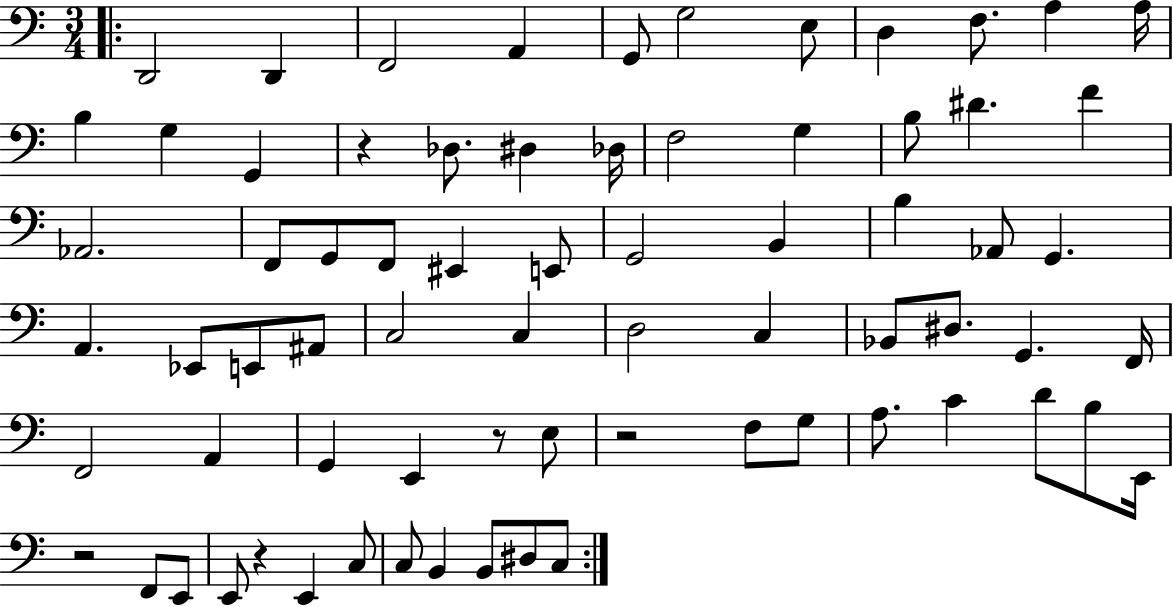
D2/h D2/q F2/h A2/q G2/e G3/h E3/e D3/q F3/e. A3/q A3/s B3/q G3/q G2/q R/q Db3/e. D#3/q Db3/s F3/h G3/q B3/e D#4/q. F4/q Ab2/h. F2/e G2/e F2/e E#2/q E2/e G2/h B2/q B3/q Ab2/e G2/q. A2/q. Eb2/e E2/e A#2/e C3/h C3/q D3/h C3/q Bb2/e D#3/e. G2/q. F2/s F2/h A2/q G2/q E2/q R/e E3/e R/h F3/e G3/e A3/e. C4/q D4/e B3/e E2/s R/h F2/e E2/e E2/e R/q E2/q C3/e C3/e B2/q B2/e D#3/e C3/e